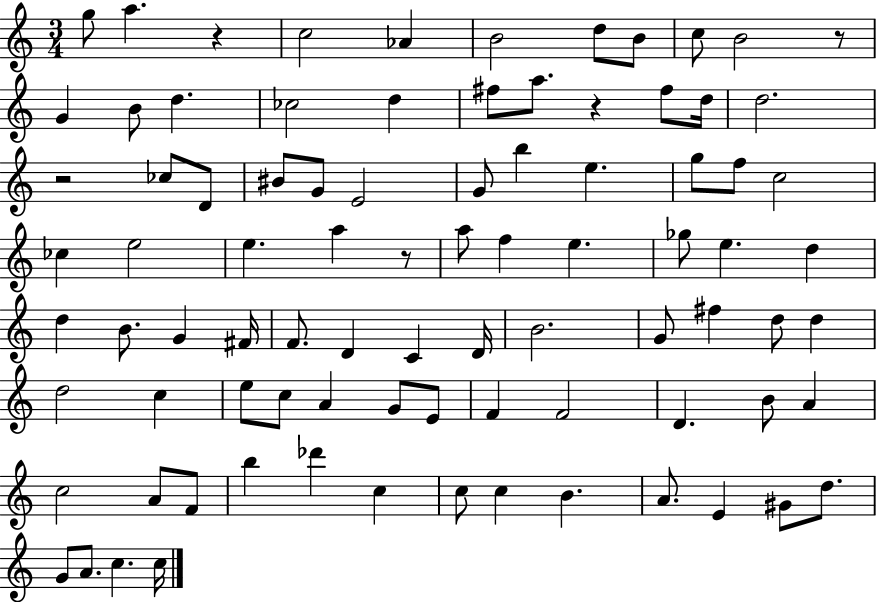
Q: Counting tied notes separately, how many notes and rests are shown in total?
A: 87